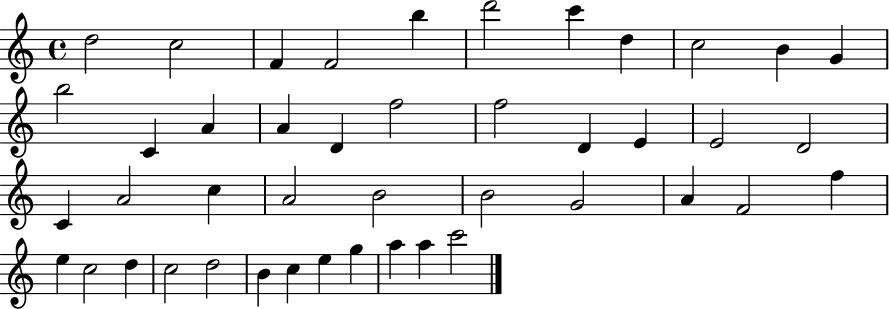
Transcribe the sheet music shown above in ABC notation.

X:1
T:
M:C
L:1/8
K:C
d4 c4 | F2 F4 b2 | d'4 c'2 d2 | c4 B2 G2 |
b4 C2 A2 | A2 D2 f4 | f4 D2 E2 | E4 D4 |
C2 A4 c2 | A4 B4 | B4 G4 | A2 F4 f2 |
e2 c4 d2 | c4 d4 | B2 c2 e2 g2 | a2 a2 c'4 |]